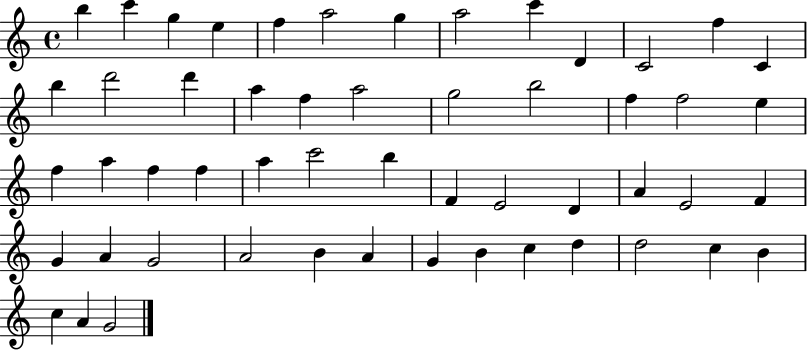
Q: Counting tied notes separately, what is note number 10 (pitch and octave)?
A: D4